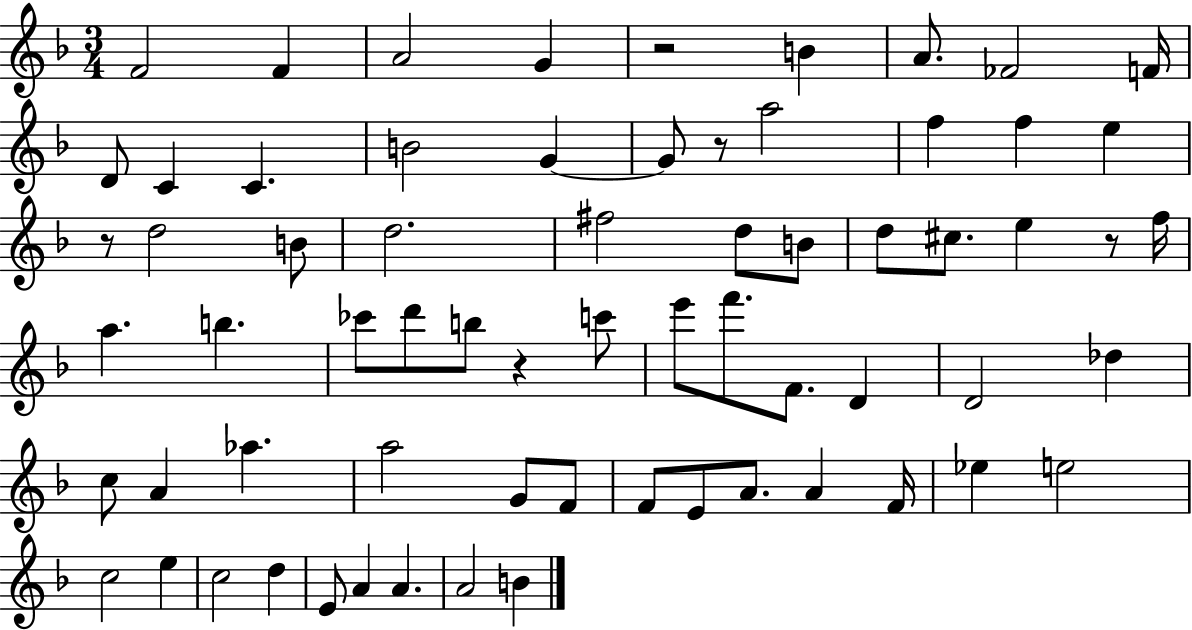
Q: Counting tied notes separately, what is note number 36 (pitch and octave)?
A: F6